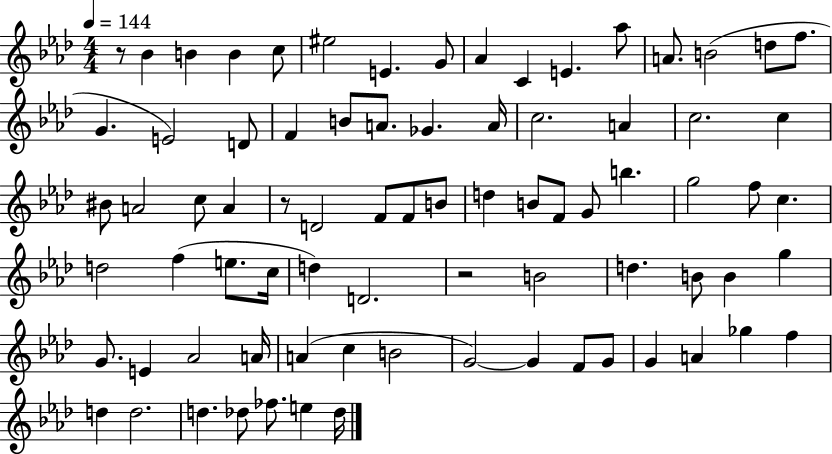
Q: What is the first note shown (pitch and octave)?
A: Bb4